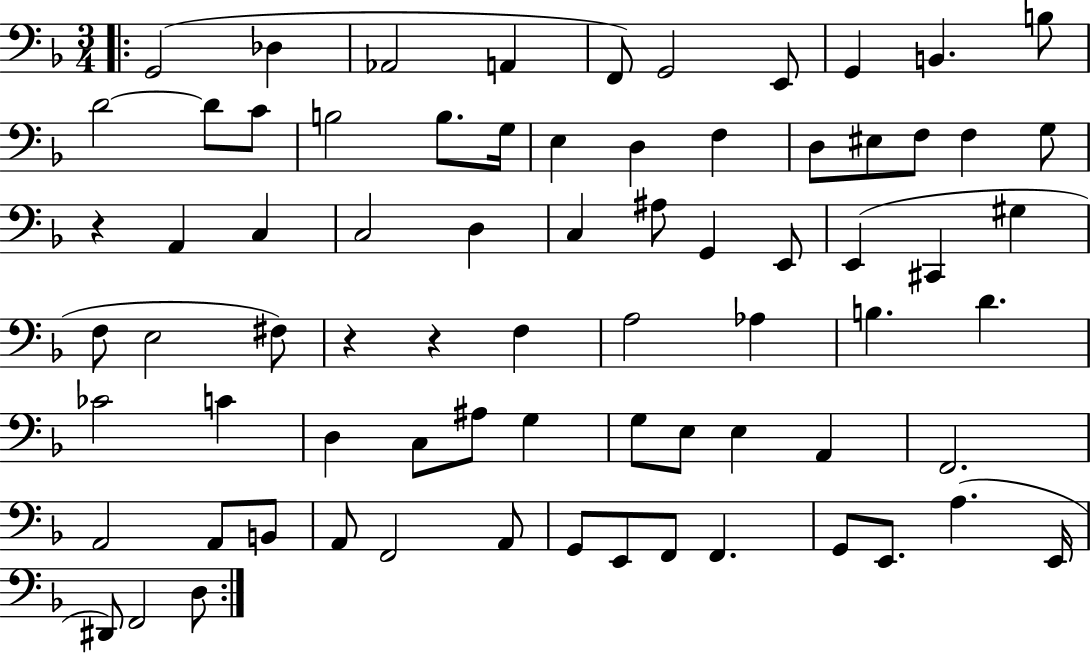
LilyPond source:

{
  \clef bass
  \numericTimeSignature
  \time 3/4
  \key f \major
  \repeat volta 2 { \bar ".|:" g,2( des4 | aes,2 a,4 | f,8) g,2 e,8 | g,4 b,4. b8 | \break d'2~ d'8 c'8 | b2 b8. g16 | e4 d4 f4 | d8 eis8 f8 f4 g8 | \break r4 a,4 c4 | c2 d4 | c4 ais8 g,4 e,8 | e,4( cis,4 gis4 | \break f8 e2 fis8) | r4 r4 f4 | a2 aes4 | b4. d'4. | \break ces'2 c'4 | d4 c8 ais8 g4 | g8 e8 e4 a,4 | f,2. | \break a,2 a,8 b,8 | a,8 f,2 a,8 | g,8 e,8 f,8 f,4. | g,8 e,8. a4.( e,16 | \break dis,8) f,2 d8 | }
}